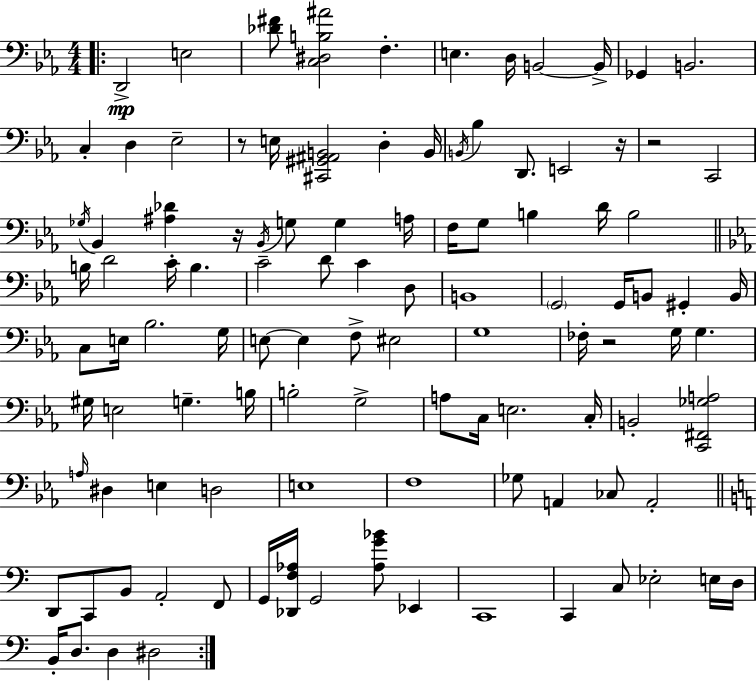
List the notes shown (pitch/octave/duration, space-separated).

D2/h E3/h [Db4,F#4]/e [C3,D#3,B3,A#4]/h F3/q. E3/q. D3/s B2/h B2/s Gb2/q B2/h. C3/q D3/q Eb3/h R/e E3/s [C#2,G#2,A#2,B2]/h D3/q B2/s {B2/s} Bb3/q D2/e. E2/h R/s R/h C2/h {Gb3/s} Bb2/q [A#3,Db4]/q R/s {Bb2/s} G3/e G3/q A3/s F3/s G3/e B3/q D4/s B3/h B3/s D4/h C4/s B3/q. C4/h D4/e C4/q D3/e B2/w G2/h G2/s B2/e G#2/q B2/s C3/e E3/s Bb3/h. G3/s E3/e E3/q F3/e E#3/h G3/w Fb3/s R/h G3/s G3/q. G#3/s E3/h G3/q. B3/s B3/h G3/h A3/e C3/s E3/h. C3/s B2/h [C2,F#2,Gb3,A3]/h {A3/s} D#3/q E3/q D3/h E3/w F3/w Gb3/e A2/q Cb3/e A2/h D2/e C2/e B2/e A2/h F2/e G2/s [Db2,F3,Ab3]/s G2/h [Ab3,G4,Bb4]/e Eb2/q C2/w C2/q C3/e Eb3/h E3/s D3/s B2/s D3/e. D3/q D#3/h